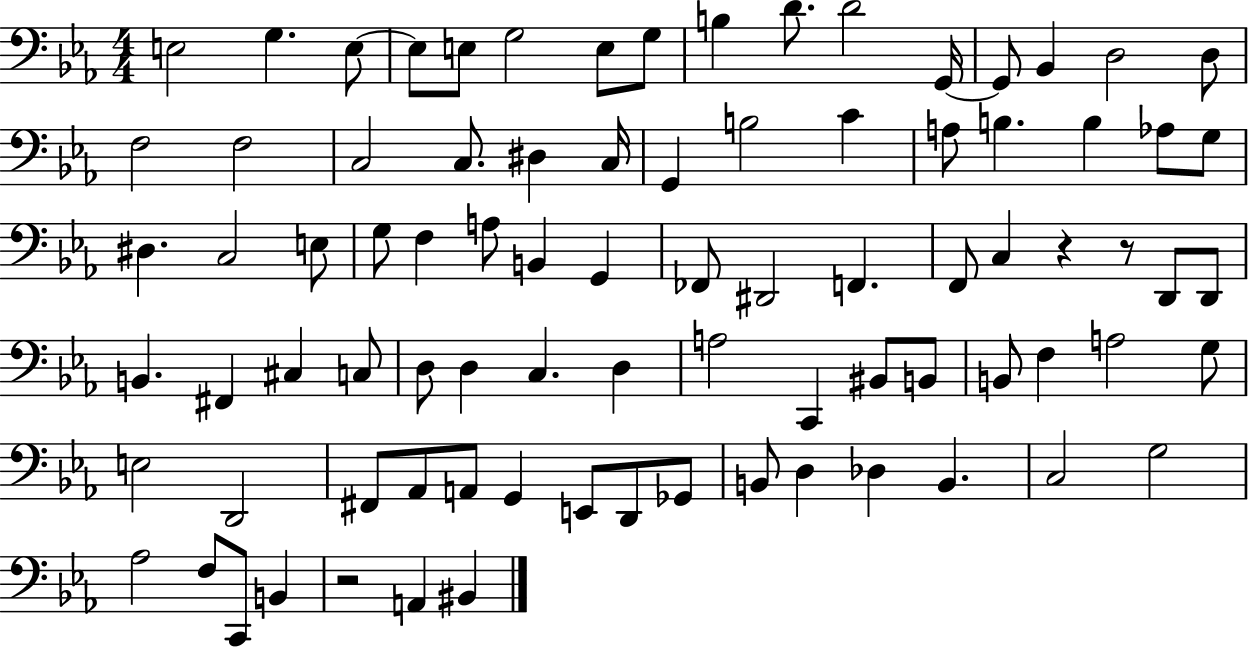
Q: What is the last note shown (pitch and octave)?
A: B#2